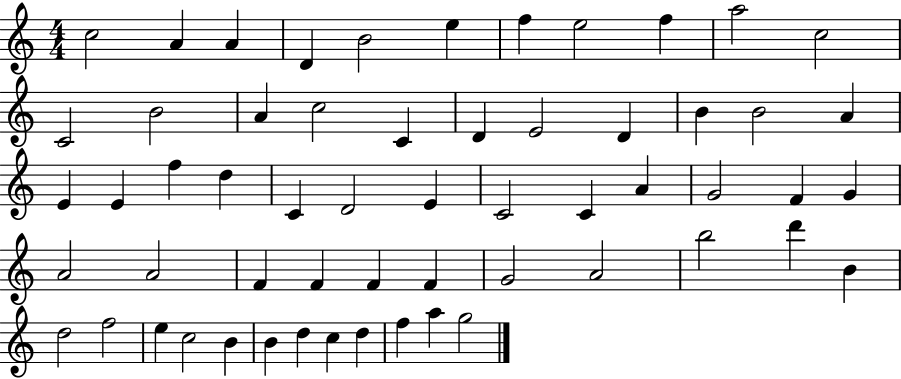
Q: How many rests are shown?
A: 0